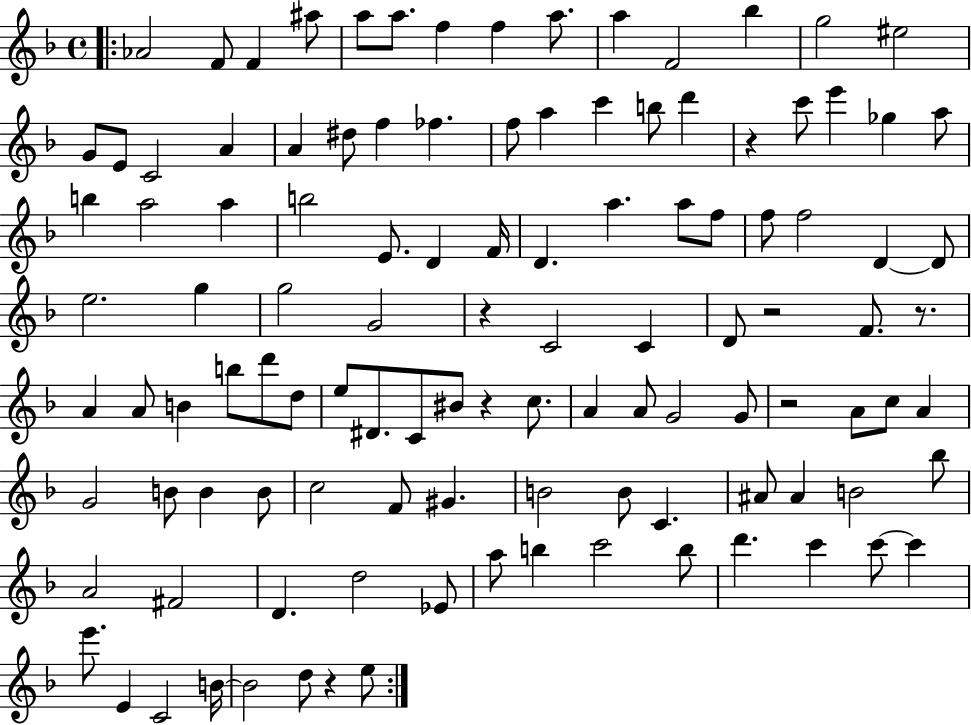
{
  \clef treble
  \time 4/4
  \defaultTimeSignature
  \key f \major
  \repeat volta 2 { \bar ".|:" aes'2 f'8 f'4 ais''8 | a''8 a''8. f''4 f''4 a''8. | a''4 f'2 bes''4 | g''2 eis''2 | \break g'8 e'8 c'2 a'4 | a'4 dis''8 f''4 fes''4. | f''8 a''4 c'''4 b''8 d'''4 | r4 c'''8 e'''4 ges''4 a''8 | \break b''4 a''2 a''4 | b''2 e'8. d'4 f'16 | d'4. a''4. a''8 f''8 | f''8 f''2 d'4~ d'8 | \break e''2. g''4 | g''2 g'2 | r4 c'2 c'4 | d'8 r2 f'8. r8. | \break a'4 a'8 b'4 b''8 d'''8 d''8 | e''8 dis'8. c'8 bis'8 r4 c''8. | a'4 a'8 g'2 g'8 | r2 a'8 c''8 a'4 | \break g'2 b'8 b'4 b'8 | c''2 f'8 gis'4. | b'2 b'8 c'4. | ais'8 ais'4 b'2 bes''8 | \break a'2 fis'2 | d'4. d''2 ees'8 | a''8 b''4 c'''2 b''8 | d'''4. c'''4 c'''8~ c'''4 | \break e'''8. e'4 c'2 b'16~ | b'2 d''8 r4 e''8 | }
}